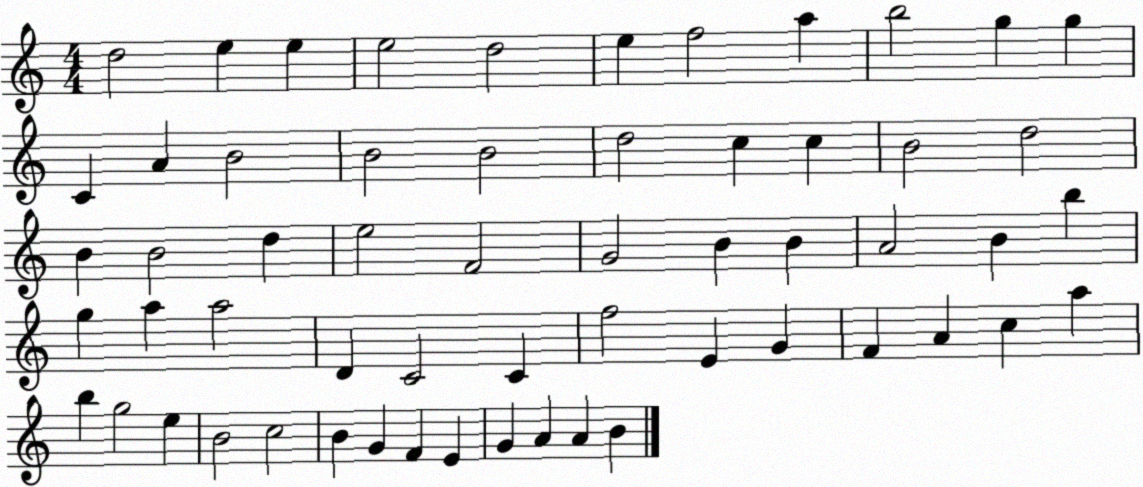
X:1
T:
M:4/4
L:1/8
K:C
d4 e2 e2 | e4 d4 | e2 f4 a2 | b4 g2 g2 |
C2 A2 B4 | B4 B4 | d4 c2 c2 | B4 d4 |
B2 B4 d2 | e4 F4 | G4 B2 B2 | A4 B2 b2 |
g2 a2 a4 | D2 C4 C2 | f4 E2 G2 | F2 A2 c2 a2 |
b2 g4 e2 | B4 c4 | B2 G2 F2 E2 | G2 A2 A2 B2 |]